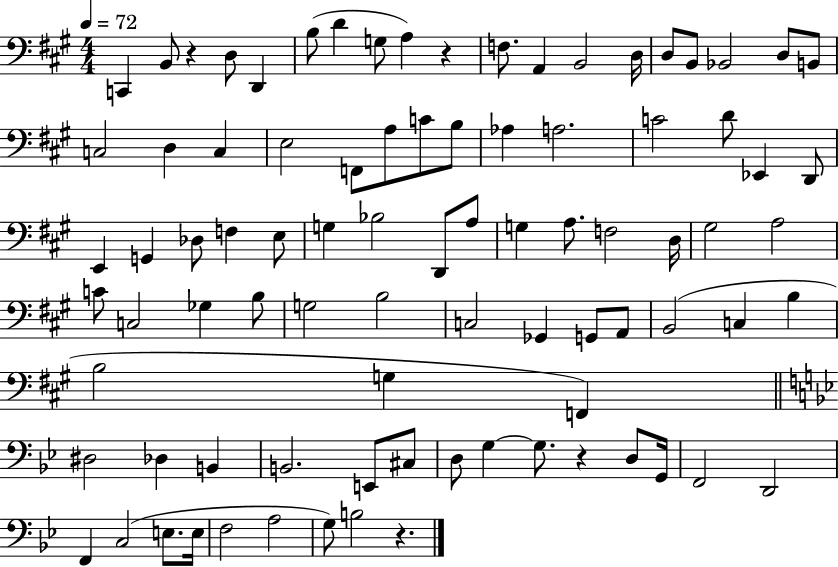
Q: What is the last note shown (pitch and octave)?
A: B3